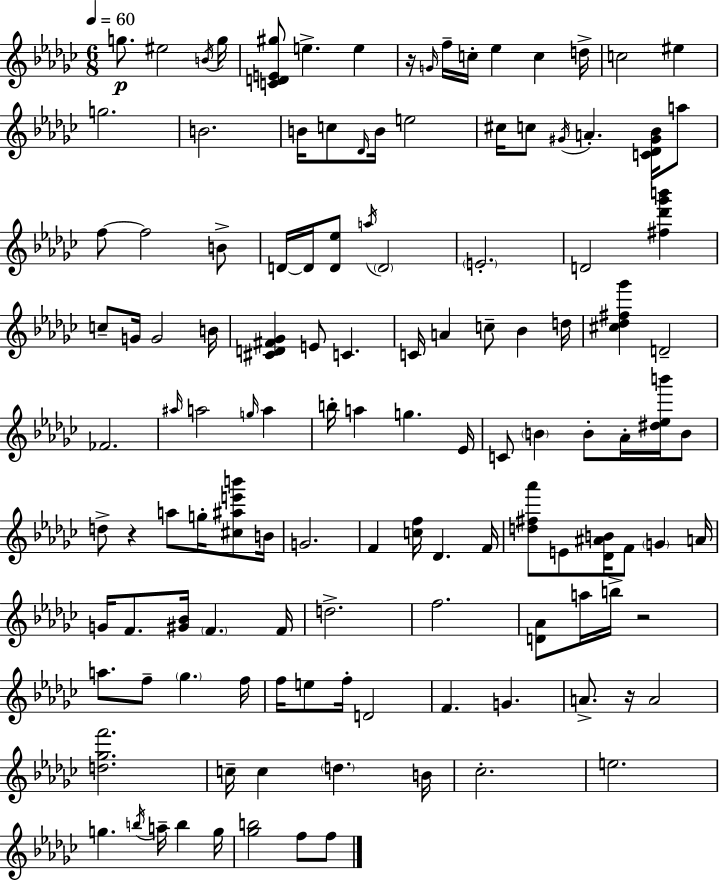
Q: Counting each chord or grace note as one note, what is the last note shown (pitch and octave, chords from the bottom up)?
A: F5